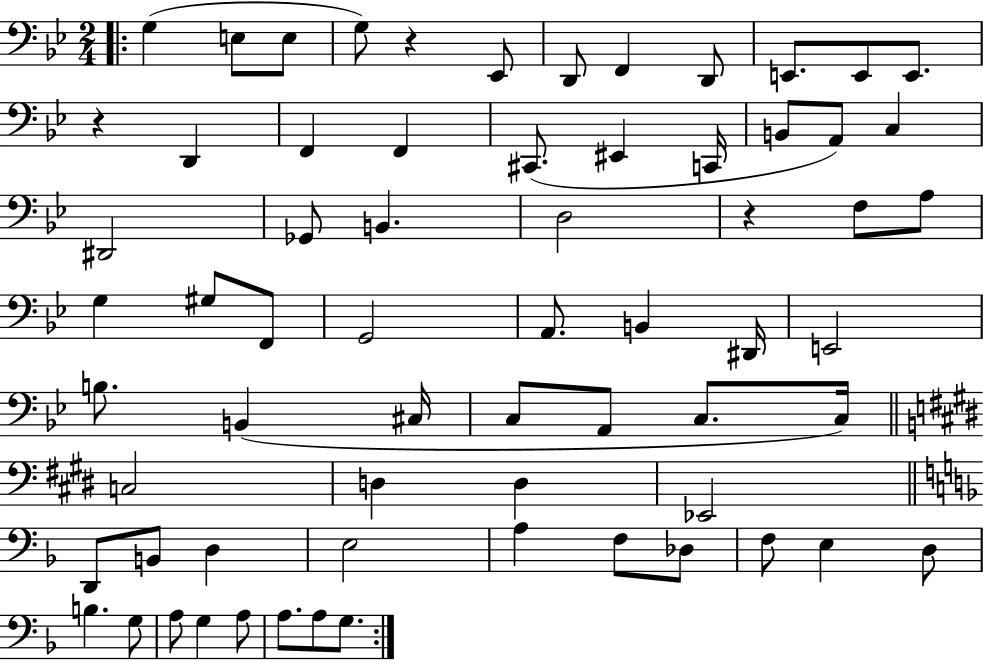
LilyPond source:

{
  \clef bass
  \numericTimeSignature
  \time 2/4
  \key bes \major
  \repeat volta 2 { \bar ".|:" g4( e8 e8 | g8) r4 ees,8 | d,8 f,4 d,8 | e,8. e,8 e,8. | \break r4 d,4 | f,4 f,4 | cis,8.( eis,4 c,16 | b,8 a,8) c4 | \break dis,2 | ges,8 b,4. | d2 | r4 f8 a8 | \break g4 gis8 f,8 | g,2 | a,8. b,4 dis,16 | e,2 | \break b8. b,4( cis16 | c8 a,8 c8. c16) | \bar "||" \break \key e \major c2 | d4 d4 | ees,2 | \bar "||" \break \key d \minor d,8 b,8 d4 | e2 | a4 f8 des8 | f8 e4 d8 | \break b4. g8 | a8 g4 a8 | a8. a8 g8. | }
}